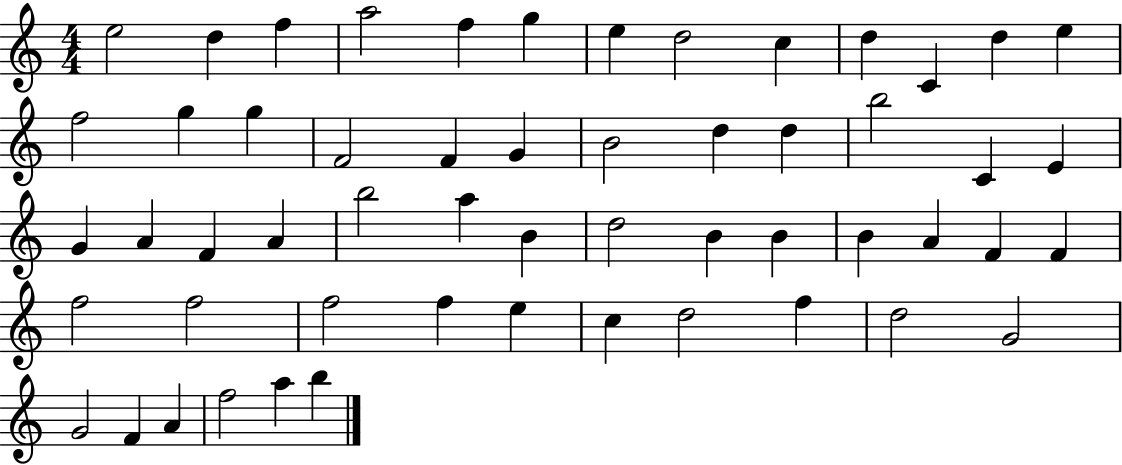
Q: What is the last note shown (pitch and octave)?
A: B5